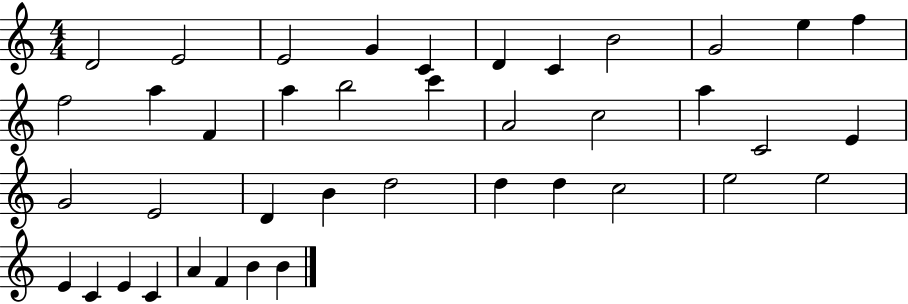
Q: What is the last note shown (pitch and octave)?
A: B4